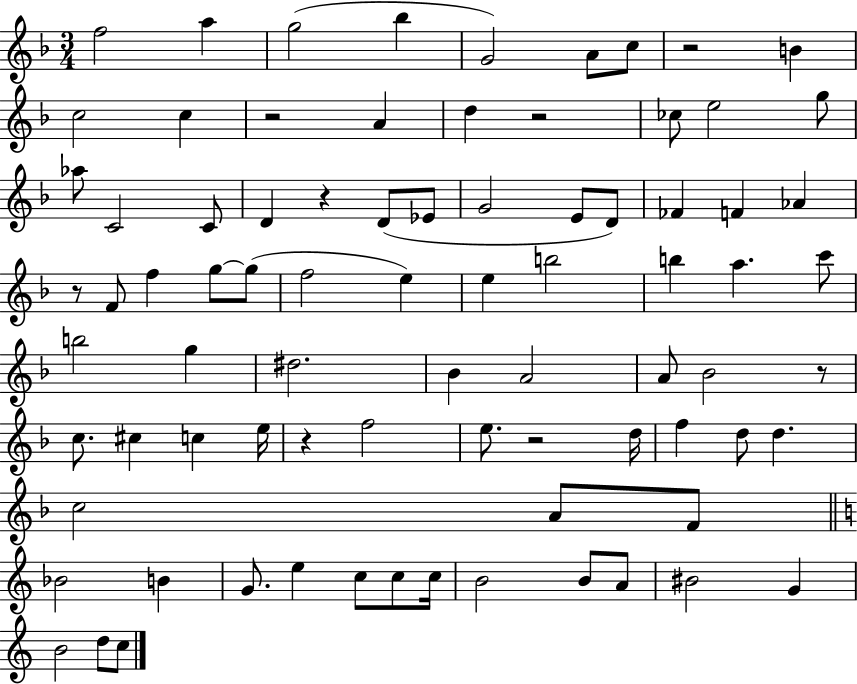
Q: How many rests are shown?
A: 8